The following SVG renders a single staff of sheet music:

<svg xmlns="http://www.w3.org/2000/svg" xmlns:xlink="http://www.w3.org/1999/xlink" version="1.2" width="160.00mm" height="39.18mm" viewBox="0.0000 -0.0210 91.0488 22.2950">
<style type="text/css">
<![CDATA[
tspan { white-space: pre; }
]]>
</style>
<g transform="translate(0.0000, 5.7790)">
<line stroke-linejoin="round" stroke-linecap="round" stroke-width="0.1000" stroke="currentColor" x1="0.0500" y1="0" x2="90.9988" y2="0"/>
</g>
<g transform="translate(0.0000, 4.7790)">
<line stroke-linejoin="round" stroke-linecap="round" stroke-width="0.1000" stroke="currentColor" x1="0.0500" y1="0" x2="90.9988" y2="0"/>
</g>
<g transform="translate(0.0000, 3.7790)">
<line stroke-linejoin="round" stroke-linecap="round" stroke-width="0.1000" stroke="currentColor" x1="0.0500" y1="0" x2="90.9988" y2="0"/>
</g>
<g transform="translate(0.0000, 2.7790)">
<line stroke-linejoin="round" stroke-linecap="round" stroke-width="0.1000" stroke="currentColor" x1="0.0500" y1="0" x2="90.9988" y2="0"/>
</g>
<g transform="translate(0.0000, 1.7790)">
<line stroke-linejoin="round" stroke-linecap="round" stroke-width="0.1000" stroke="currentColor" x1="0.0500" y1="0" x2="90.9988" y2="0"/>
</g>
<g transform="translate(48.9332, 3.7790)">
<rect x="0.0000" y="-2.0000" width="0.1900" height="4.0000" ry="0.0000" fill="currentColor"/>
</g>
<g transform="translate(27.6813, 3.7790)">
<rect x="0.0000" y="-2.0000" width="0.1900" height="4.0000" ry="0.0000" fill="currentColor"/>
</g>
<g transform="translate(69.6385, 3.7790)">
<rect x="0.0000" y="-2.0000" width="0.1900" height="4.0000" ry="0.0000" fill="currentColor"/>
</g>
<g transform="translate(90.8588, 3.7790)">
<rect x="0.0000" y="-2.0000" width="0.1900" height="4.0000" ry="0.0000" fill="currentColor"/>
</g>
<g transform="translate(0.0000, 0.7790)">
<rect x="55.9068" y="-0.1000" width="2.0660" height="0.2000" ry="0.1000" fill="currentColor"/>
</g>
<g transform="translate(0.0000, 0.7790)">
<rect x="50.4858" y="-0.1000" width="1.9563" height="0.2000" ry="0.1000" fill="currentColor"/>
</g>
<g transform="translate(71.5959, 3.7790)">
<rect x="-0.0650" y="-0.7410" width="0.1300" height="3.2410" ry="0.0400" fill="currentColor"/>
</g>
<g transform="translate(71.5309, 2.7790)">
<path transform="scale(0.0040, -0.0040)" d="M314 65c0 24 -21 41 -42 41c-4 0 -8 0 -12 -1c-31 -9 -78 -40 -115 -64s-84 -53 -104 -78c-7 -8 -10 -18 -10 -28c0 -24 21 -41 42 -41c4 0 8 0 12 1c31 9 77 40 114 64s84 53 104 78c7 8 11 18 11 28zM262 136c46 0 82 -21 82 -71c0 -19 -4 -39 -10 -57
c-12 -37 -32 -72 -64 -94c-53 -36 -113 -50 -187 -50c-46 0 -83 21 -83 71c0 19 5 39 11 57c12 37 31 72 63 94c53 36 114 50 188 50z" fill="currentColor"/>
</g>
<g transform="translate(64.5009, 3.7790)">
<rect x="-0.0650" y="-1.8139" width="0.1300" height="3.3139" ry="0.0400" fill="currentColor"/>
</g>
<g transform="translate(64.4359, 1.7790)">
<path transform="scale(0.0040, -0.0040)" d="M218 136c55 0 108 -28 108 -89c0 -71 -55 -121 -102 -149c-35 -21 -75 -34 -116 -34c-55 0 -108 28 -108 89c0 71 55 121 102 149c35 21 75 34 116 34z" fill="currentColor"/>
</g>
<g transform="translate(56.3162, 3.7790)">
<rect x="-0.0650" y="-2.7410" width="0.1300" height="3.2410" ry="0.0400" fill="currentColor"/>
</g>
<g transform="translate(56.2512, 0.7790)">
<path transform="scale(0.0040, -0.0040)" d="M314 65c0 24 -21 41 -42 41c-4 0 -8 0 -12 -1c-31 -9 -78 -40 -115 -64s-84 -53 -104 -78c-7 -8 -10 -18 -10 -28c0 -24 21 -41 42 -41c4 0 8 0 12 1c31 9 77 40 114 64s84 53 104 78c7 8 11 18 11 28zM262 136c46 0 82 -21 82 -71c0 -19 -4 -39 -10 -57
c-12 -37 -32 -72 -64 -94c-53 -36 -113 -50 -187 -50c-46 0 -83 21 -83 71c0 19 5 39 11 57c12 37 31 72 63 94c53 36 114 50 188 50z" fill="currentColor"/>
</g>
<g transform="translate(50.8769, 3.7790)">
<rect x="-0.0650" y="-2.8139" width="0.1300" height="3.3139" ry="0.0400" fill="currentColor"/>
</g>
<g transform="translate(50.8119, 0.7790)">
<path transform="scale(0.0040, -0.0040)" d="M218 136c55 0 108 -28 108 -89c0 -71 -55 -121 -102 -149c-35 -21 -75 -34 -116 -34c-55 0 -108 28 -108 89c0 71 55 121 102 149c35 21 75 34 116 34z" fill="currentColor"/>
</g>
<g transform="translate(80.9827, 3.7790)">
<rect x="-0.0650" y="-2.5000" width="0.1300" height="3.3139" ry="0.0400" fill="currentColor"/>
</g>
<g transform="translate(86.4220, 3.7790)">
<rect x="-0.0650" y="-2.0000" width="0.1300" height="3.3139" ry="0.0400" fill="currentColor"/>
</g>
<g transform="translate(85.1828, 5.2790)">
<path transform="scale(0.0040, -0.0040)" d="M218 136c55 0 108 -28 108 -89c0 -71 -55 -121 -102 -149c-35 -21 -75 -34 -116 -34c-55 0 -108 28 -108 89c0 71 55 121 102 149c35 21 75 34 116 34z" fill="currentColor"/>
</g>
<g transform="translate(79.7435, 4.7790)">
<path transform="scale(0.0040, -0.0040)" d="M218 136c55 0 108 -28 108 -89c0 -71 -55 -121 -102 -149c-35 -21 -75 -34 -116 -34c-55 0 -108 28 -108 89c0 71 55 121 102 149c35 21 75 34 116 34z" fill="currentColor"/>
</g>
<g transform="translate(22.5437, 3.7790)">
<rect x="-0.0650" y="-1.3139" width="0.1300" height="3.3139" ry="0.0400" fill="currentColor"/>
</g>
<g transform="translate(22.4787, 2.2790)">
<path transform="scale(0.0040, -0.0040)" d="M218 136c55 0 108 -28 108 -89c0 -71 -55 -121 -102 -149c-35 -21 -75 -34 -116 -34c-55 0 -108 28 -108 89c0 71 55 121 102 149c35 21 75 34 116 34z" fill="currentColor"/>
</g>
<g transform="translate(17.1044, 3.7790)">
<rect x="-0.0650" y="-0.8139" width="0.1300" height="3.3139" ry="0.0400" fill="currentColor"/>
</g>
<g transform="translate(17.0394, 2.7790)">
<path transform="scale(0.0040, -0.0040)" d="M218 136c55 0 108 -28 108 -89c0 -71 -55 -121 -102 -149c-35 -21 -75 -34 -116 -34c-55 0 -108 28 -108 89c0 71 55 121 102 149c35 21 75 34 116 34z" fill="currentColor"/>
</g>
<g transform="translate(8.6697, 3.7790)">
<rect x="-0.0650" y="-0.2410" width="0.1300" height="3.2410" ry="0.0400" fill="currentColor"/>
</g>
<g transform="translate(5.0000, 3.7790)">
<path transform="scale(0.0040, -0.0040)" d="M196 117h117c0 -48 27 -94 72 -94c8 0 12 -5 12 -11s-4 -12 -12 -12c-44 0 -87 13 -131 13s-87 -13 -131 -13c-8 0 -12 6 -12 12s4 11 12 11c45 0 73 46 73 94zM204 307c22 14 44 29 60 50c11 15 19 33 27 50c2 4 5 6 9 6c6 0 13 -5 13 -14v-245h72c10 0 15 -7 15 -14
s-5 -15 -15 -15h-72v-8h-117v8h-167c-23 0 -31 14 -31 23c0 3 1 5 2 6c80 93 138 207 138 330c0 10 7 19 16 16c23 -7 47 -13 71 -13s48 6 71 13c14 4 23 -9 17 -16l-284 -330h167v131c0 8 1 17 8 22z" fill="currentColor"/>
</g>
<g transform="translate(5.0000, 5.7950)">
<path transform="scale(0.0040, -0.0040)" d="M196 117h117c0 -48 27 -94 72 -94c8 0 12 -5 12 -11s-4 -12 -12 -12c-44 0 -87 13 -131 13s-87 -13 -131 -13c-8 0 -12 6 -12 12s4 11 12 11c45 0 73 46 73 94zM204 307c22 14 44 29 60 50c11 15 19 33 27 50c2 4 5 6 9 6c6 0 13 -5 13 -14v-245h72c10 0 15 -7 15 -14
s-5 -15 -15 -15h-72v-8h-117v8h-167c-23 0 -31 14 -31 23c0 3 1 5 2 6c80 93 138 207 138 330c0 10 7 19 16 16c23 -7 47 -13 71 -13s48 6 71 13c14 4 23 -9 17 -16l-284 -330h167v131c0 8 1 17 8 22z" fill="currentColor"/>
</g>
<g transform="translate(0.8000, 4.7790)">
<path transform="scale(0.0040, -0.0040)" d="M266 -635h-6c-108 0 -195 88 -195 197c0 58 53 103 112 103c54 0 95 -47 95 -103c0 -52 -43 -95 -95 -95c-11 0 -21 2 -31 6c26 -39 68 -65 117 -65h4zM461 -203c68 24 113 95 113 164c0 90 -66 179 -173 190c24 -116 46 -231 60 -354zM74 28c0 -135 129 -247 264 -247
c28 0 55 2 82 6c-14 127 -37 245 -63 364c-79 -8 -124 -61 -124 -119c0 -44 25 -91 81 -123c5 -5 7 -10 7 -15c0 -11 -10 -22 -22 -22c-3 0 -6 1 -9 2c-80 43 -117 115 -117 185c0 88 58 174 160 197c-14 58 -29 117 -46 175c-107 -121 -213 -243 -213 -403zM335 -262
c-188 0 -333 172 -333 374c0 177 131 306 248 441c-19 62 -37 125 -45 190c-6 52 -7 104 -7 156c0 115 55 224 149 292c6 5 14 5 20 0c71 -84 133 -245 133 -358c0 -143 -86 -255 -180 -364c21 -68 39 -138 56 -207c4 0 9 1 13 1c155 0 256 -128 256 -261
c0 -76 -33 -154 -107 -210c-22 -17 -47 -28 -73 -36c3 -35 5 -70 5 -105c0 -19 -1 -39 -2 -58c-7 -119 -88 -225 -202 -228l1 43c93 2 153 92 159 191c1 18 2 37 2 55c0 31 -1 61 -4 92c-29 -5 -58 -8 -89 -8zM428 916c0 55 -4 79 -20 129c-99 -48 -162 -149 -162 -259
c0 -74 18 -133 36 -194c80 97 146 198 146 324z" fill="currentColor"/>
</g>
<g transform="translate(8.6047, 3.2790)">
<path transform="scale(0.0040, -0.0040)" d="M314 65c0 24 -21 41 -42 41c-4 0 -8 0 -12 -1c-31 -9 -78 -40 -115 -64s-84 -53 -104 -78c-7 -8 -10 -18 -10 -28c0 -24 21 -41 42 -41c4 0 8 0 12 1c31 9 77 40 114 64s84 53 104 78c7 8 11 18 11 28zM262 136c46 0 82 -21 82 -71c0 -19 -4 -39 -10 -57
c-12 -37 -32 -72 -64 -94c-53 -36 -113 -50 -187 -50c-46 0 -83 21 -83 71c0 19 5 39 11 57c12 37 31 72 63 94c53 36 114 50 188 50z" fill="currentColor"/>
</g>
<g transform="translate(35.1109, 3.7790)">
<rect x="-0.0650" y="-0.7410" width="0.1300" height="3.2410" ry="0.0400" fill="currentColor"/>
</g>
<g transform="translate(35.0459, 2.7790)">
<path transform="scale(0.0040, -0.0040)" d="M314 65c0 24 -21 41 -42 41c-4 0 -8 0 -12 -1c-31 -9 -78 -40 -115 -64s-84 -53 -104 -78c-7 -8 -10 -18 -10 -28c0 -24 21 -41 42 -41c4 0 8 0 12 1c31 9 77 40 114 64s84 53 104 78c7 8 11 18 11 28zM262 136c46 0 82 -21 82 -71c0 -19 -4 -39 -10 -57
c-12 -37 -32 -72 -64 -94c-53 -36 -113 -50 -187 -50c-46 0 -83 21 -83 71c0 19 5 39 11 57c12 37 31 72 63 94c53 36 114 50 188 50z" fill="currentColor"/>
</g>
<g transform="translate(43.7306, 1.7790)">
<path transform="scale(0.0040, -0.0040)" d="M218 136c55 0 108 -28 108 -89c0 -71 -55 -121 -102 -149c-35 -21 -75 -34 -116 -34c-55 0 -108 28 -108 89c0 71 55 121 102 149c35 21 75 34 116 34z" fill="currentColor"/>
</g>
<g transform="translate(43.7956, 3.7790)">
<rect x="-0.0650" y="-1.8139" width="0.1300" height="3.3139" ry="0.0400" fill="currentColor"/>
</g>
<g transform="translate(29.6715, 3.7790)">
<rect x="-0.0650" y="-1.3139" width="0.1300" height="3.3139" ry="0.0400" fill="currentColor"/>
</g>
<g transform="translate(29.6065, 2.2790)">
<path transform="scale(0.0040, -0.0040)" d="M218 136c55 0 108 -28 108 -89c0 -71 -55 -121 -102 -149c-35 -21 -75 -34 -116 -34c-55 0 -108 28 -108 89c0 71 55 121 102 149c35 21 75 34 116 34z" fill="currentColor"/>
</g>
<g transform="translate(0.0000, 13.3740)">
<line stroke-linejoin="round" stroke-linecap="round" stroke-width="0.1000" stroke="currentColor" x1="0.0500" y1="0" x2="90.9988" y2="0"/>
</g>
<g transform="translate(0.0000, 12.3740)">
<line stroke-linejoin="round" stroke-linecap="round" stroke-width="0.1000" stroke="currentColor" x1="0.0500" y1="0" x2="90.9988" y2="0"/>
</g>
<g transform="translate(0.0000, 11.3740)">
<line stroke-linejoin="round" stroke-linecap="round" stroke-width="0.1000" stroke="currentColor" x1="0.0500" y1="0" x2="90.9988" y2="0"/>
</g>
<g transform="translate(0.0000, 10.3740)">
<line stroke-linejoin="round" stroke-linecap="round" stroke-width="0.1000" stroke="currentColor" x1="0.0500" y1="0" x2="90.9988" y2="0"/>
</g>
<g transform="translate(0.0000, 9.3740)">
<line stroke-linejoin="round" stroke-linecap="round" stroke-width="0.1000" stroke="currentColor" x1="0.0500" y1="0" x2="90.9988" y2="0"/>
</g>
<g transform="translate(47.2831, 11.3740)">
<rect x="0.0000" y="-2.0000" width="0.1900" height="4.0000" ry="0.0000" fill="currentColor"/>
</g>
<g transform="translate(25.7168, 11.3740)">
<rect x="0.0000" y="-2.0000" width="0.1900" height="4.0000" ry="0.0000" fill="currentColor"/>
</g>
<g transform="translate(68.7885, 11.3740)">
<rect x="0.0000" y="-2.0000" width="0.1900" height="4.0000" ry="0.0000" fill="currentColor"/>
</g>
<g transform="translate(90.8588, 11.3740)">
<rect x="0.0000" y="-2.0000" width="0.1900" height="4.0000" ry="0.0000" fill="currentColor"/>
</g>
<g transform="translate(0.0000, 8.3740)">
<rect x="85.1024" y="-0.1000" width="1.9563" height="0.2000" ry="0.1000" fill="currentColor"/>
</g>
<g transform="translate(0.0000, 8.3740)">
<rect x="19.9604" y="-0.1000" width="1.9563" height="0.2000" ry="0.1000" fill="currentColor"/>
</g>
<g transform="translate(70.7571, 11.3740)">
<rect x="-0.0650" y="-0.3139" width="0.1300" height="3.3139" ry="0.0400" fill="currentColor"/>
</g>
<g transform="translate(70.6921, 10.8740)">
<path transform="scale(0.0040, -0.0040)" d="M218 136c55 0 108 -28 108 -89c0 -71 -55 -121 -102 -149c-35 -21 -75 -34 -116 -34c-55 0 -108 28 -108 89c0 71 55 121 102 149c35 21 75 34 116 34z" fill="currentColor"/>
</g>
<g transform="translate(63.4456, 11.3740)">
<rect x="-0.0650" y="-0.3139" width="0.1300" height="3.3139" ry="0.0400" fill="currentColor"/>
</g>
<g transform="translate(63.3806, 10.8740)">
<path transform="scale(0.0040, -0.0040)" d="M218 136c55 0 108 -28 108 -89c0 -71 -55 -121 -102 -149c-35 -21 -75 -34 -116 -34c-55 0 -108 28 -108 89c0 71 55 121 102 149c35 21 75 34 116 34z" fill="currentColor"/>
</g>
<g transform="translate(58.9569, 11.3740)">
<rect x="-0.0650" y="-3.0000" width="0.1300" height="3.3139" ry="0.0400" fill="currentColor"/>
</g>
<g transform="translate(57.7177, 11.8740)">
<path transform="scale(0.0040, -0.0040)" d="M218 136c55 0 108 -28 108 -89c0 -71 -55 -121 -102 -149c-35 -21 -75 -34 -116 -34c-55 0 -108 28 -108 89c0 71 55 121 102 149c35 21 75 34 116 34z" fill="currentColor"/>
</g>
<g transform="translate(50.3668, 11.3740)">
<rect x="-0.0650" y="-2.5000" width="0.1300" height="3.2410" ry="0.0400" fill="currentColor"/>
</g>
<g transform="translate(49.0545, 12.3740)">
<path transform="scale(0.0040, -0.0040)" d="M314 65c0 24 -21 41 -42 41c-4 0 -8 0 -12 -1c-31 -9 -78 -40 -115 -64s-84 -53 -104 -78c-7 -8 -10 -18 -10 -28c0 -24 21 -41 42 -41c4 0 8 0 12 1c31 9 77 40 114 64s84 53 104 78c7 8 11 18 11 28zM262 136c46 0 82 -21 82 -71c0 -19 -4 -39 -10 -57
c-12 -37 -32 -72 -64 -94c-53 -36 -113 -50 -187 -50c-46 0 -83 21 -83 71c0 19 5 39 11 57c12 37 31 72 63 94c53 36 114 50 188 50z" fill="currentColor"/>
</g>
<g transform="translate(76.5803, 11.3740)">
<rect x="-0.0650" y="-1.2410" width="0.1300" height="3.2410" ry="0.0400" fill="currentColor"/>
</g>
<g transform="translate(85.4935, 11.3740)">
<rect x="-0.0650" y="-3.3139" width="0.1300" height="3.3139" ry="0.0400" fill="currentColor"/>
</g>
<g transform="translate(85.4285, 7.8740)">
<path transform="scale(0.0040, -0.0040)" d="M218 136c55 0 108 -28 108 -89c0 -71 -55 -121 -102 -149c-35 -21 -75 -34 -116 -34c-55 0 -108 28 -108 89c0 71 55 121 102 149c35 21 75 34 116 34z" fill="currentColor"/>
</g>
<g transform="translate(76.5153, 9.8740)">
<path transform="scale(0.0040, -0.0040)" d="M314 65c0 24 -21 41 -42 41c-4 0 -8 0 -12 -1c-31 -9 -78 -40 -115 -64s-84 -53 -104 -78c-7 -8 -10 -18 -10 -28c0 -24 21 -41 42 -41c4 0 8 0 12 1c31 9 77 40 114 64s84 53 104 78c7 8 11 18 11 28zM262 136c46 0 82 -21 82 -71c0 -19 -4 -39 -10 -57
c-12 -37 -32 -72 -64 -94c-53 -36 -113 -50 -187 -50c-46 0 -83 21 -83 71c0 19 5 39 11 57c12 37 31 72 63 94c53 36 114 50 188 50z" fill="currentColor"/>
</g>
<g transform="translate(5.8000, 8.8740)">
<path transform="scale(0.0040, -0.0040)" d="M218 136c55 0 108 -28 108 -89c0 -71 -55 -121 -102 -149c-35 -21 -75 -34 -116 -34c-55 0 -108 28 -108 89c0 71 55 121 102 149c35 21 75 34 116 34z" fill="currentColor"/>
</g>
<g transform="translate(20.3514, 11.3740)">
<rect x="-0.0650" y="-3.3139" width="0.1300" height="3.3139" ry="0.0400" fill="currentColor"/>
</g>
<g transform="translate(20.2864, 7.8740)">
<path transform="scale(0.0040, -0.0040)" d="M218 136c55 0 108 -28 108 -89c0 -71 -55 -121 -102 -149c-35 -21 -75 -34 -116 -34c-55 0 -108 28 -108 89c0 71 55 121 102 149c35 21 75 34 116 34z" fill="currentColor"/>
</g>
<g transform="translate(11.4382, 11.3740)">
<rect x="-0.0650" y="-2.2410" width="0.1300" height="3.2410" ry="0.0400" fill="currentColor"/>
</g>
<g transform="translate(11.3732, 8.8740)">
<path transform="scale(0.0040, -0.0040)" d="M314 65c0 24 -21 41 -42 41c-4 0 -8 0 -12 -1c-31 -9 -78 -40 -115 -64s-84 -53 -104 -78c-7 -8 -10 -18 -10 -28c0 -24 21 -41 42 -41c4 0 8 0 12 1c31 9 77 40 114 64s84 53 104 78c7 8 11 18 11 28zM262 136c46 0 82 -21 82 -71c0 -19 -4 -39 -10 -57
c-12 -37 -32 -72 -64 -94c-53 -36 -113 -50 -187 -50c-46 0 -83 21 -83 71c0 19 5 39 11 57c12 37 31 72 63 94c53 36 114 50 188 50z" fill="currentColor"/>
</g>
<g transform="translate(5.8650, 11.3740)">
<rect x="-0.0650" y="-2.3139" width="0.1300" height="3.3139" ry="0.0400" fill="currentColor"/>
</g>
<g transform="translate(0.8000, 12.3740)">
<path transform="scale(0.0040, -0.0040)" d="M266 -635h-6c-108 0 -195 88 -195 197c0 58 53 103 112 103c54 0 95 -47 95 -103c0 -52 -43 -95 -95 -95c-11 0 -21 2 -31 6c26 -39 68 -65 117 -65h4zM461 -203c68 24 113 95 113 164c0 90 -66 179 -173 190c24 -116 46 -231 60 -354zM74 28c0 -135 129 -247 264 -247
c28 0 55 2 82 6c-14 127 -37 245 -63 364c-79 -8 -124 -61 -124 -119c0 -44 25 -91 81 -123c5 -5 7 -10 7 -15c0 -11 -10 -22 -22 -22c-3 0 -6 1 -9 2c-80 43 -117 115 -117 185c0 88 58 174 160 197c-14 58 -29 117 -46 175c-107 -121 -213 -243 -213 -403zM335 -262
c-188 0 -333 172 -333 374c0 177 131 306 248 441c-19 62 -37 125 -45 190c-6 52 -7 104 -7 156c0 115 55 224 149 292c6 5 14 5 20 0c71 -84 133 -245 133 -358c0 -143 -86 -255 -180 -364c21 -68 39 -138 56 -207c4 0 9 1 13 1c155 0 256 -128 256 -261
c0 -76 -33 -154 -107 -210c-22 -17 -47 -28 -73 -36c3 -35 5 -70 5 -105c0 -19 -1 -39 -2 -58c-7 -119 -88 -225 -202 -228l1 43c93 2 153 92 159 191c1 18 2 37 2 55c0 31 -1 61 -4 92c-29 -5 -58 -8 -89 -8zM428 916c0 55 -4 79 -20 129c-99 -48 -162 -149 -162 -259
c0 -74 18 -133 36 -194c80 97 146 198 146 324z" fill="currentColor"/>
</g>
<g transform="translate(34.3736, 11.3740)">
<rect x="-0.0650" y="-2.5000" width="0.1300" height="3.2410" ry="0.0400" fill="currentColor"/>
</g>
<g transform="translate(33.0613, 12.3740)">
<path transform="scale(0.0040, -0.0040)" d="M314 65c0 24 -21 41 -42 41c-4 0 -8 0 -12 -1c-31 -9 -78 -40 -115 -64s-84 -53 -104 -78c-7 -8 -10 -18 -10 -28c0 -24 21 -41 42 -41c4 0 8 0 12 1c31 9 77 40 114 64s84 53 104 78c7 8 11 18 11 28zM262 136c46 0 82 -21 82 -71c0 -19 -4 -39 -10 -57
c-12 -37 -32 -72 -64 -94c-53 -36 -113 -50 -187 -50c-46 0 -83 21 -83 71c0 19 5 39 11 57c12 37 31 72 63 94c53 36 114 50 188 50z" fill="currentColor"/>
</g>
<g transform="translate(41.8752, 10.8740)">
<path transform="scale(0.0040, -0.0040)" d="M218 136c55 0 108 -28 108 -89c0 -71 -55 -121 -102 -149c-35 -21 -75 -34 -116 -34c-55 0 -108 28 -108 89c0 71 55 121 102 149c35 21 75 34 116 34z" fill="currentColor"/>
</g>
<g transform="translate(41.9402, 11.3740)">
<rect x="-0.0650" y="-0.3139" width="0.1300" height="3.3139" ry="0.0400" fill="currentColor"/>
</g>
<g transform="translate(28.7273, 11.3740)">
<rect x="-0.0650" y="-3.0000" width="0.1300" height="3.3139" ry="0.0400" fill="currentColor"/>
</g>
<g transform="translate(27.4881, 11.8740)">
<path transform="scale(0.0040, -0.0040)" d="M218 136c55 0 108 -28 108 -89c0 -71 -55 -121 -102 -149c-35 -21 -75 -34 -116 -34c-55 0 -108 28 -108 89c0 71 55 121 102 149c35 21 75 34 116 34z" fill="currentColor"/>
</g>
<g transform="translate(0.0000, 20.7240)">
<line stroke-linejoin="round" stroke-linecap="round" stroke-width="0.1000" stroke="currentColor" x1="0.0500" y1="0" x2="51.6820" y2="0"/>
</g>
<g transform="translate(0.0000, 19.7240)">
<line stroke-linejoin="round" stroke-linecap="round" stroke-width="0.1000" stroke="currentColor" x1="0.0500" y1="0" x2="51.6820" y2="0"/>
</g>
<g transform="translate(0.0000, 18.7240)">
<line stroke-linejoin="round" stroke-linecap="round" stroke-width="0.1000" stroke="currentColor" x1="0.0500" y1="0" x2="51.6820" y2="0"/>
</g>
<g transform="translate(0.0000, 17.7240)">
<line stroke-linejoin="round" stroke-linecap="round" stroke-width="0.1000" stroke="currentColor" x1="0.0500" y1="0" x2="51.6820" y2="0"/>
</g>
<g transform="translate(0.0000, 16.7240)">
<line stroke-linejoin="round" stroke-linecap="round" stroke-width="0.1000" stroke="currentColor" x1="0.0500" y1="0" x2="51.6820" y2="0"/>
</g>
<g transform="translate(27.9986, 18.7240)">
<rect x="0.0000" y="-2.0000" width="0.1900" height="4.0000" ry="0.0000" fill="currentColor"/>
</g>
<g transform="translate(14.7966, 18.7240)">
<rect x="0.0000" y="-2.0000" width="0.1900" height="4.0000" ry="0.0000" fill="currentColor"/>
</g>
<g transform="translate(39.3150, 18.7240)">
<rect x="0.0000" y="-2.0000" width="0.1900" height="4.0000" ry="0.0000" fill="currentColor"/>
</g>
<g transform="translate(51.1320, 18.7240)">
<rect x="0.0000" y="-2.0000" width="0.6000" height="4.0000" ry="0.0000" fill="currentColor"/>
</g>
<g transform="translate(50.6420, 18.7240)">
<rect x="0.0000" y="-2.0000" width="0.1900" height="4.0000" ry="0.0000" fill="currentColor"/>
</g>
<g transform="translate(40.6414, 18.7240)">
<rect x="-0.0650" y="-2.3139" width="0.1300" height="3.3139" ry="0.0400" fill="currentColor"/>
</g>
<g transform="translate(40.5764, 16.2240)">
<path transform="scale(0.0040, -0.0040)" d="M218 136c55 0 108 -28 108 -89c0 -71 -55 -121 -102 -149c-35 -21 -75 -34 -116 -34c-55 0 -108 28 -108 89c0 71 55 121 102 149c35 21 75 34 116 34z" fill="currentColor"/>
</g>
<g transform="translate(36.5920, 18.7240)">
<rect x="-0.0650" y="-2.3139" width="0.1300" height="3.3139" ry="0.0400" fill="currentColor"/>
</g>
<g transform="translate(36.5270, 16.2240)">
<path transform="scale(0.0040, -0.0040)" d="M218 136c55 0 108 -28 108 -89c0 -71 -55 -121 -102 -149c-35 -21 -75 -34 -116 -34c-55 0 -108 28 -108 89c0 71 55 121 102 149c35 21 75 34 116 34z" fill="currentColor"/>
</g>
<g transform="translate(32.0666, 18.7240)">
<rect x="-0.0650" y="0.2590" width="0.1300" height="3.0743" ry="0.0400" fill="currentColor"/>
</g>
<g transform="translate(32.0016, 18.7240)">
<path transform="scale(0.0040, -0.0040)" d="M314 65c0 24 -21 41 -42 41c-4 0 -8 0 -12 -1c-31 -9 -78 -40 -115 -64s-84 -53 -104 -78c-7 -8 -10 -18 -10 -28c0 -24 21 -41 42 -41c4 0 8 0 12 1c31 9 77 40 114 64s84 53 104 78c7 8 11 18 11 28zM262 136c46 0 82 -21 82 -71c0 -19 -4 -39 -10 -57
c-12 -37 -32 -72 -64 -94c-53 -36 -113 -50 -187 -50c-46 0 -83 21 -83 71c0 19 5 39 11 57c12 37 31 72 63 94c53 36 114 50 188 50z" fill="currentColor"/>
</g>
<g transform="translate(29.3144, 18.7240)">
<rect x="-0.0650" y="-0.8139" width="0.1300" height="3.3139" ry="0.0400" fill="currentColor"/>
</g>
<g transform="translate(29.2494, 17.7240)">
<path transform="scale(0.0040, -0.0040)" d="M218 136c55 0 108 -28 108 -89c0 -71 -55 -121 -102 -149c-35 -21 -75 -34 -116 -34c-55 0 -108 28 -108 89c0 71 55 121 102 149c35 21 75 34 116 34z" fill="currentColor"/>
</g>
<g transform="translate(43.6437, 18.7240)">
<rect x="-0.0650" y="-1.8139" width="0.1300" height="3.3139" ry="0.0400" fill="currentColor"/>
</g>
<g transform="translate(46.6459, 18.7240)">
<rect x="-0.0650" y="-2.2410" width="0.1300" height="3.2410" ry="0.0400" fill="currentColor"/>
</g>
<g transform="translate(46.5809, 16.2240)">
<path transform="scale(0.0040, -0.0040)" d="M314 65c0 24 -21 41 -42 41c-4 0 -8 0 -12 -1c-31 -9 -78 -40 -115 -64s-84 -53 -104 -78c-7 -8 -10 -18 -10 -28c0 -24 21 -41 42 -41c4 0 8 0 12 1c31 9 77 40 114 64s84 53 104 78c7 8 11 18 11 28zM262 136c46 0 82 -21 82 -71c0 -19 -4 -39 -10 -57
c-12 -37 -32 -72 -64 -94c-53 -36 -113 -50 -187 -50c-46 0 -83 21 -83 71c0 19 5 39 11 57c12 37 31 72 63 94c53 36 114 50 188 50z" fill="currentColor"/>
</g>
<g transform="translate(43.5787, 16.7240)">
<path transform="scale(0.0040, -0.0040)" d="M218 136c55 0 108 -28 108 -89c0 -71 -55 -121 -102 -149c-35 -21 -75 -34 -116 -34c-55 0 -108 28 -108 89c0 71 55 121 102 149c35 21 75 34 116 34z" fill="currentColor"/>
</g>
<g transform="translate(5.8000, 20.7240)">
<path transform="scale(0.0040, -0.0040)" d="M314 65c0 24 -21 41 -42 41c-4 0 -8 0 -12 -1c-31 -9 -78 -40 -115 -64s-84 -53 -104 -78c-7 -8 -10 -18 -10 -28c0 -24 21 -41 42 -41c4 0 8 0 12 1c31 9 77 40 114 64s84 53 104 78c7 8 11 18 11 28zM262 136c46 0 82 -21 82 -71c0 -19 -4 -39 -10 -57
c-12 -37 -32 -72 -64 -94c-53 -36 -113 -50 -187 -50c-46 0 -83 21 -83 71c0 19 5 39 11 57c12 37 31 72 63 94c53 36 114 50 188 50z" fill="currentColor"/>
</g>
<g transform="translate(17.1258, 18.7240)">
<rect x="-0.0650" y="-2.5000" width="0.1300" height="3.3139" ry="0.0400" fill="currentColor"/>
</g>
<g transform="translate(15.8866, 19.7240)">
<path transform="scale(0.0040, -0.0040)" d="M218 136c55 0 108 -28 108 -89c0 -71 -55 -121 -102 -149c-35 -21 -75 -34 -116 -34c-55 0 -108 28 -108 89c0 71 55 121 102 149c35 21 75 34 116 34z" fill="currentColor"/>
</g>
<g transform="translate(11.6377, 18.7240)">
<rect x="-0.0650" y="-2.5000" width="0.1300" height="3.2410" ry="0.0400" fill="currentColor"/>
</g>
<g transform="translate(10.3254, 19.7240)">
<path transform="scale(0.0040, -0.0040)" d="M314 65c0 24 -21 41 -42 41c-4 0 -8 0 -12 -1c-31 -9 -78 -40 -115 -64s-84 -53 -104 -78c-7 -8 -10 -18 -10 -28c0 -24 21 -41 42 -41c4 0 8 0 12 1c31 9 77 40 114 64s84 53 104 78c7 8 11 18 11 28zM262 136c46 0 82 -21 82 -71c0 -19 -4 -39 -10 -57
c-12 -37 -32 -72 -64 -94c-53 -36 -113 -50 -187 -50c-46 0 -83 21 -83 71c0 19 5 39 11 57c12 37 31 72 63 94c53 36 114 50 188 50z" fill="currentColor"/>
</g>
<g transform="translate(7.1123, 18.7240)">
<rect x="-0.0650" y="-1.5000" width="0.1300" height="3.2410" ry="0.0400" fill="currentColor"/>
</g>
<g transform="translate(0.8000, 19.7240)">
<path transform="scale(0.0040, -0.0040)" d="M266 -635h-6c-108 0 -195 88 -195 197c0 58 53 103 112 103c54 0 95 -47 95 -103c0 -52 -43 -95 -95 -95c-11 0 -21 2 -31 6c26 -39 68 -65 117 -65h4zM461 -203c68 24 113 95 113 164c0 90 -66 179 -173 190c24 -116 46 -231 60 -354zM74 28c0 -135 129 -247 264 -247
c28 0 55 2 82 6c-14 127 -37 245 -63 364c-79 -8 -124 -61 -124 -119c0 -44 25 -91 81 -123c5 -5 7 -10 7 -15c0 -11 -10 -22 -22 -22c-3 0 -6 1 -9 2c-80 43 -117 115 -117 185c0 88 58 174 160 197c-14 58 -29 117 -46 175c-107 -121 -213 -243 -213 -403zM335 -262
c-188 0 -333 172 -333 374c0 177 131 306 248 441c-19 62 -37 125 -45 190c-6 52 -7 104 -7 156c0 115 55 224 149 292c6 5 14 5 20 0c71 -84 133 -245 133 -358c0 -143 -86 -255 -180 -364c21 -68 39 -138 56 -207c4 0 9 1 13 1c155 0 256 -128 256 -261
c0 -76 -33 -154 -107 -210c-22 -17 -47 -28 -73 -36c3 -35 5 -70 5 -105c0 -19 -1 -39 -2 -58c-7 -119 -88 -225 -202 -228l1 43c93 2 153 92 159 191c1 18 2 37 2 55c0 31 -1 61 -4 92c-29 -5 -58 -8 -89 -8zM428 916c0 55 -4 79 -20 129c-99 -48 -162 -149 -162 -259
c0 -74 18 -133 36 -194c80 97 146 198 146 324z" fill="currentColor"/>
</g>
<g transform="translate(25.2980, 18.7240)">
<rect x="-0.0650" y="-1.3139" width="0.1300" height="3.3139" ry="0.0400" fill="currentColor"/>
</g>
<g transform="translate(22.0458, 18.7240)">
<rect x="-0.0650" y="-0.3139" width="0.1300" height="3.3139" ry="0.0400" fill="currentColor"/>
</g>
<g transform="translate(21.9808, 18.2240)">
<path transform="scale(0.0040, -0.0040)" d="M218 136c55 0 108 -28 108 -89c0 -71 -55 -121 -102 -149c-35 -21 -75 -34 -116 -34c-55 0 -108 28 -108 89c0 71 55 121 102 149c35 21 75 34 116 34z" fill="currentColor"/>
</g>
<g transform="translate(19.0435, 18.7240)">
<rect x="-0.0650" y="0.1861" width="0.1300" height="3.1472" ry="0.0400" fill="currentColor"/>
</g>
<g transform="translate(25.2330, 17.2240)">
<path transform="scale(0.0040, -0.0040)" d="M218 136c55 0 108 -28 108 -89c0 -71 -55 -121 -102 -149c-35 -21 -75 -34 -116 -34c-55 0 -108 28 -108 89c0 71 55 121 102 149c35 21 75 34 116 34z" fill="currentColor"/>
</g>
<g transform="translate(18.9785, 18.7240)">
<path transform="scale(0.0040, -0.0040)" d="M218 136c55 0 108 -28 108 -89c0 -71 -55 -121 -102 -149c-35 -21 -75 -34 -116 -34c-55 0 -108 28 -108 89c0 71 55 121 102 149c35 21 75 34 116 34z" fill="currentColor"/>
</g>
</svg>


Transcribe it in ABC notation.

X:1
T:
M:4/4
L:1/8
K:C
c4 d2 e2 | e2 d4 f2 | a2 a4 f2 | d4 G2 F2 |
g2 g4 b2 | A2 G4 c2 | G4 A2 c2 | c2 e4 b2 |
E4 G4 | G2 B2 c2 e2 | d2 B4 g2 | g2 f2 g4 |]